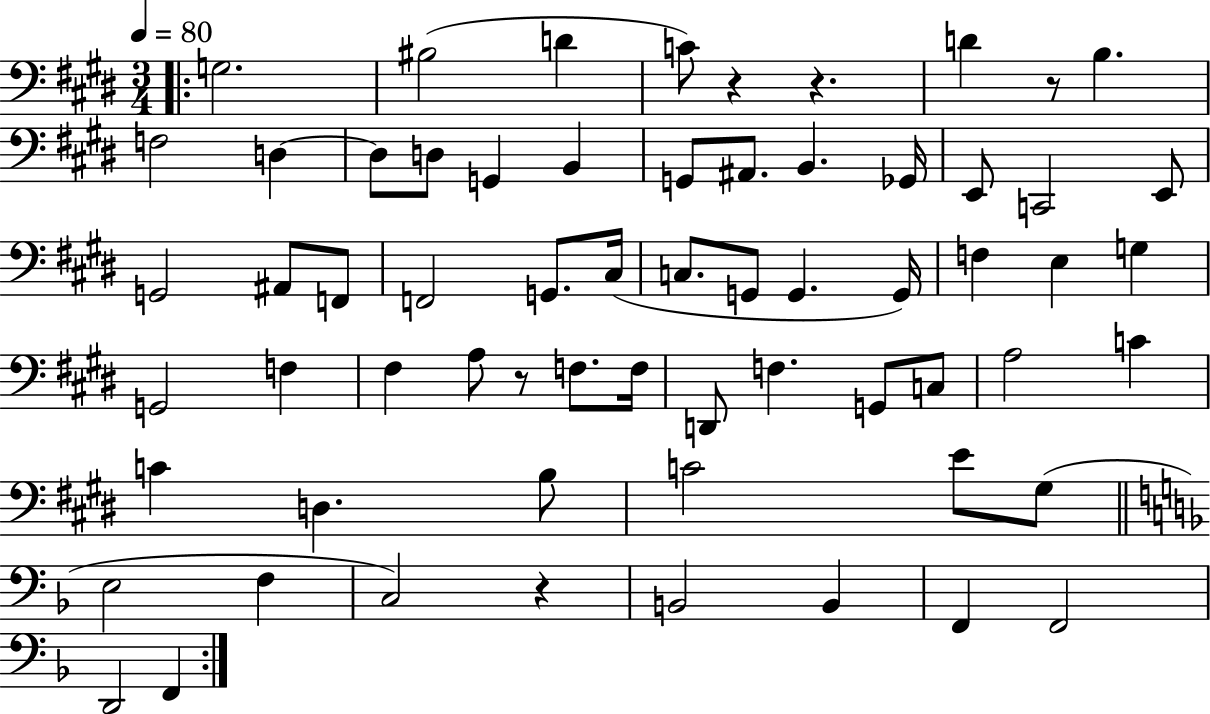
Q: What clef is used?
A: bass